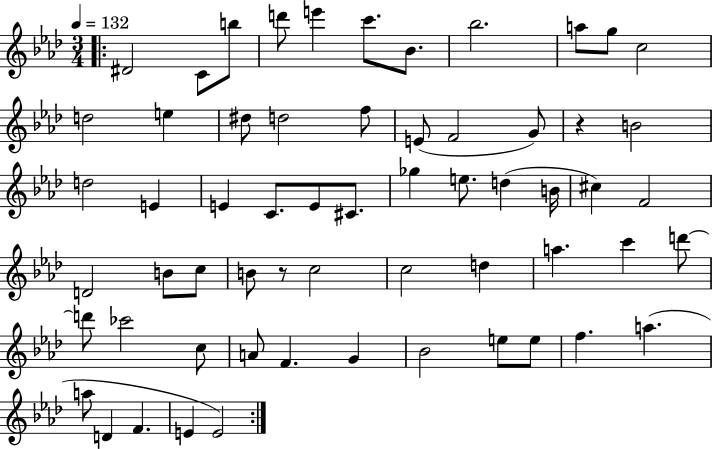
{
  \clef treble
  \numericTimeSignature
  \time 3/4
  \key aes \major
  \tempo 4 = 132
  \repeat volta 2 { \bar ".|:" dis'2 c'8 b''8 | d'''8 e'''4 c'''8. bes'8. | bes''2. | a''8 g''8 c''2 | \break d''2 e''4 | dis''8 d''2 f''8 | e'8( f'2 g'8) | r4 b'2 | \break d''2 e'4 | e'4 c'8. e'8 cis'8. | ges''4 e''8. d''4( b'16 | cis''4) f'2 | \break d'2 b'8 c''8 | b'8 r8 c''2 | c''2 d''4 | a''4. c'''4 d'''8~ | \break d'''8 ces'''2 c''8 | a'8 f'4. g'4 | bes'2 e''8 e''8 | f''4. a''4.( | \break a''8 d'4 f'4. | e'4 e'2) | }
}